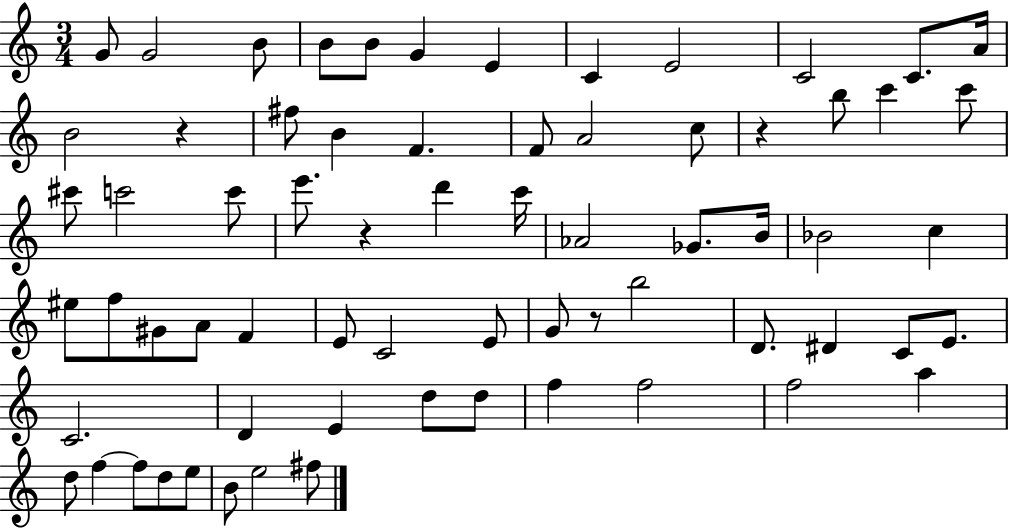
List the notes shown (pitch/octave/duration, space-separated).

G4/e G4/h B4/e B4/e B4/e G4/q E4/q C4/q E4/h C4/h C4/e. A4/s B4/h R/q F#5/e B4/q F4/q. F4/e A4/h C5/e R/q B5/e C6/q C6/e C#6/e C6/h C6/e E6/e. R/q D6/q C6/s Ab4/h Gb4/e. B4/s Bb4/h C5/q E#5/e F5/e G#4/e A4/e F4/q E4/e C4/h E4/e G4/e R/e B5/h D4/e. D#4/q C4/e E4/e. C4/h. D4/q E4/q D5/e D5/e F5/q F5/h F5/h A5/q D5/e F5/q F5/e D5/e E5/e B4/e E5/h F#5/e